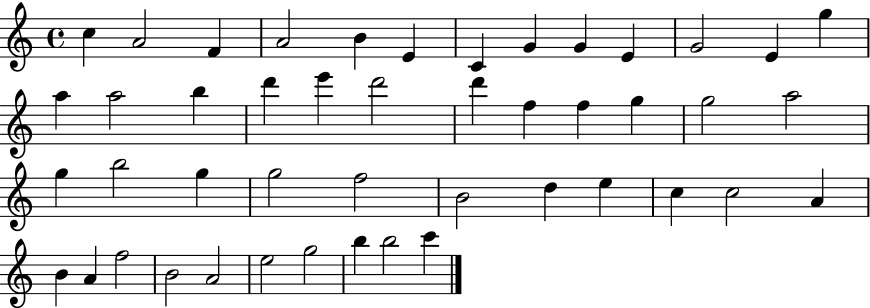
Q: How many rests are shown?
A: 0